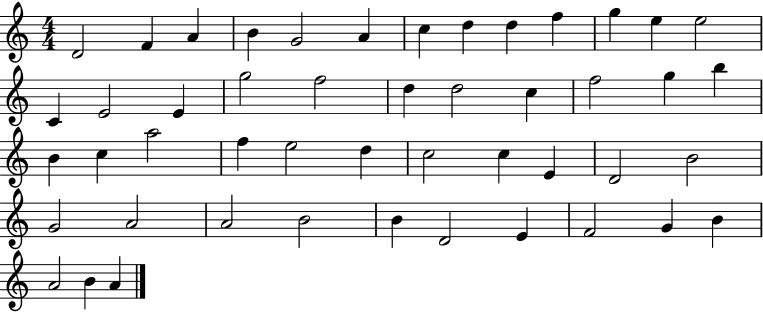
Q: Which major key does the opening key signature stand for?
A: C major